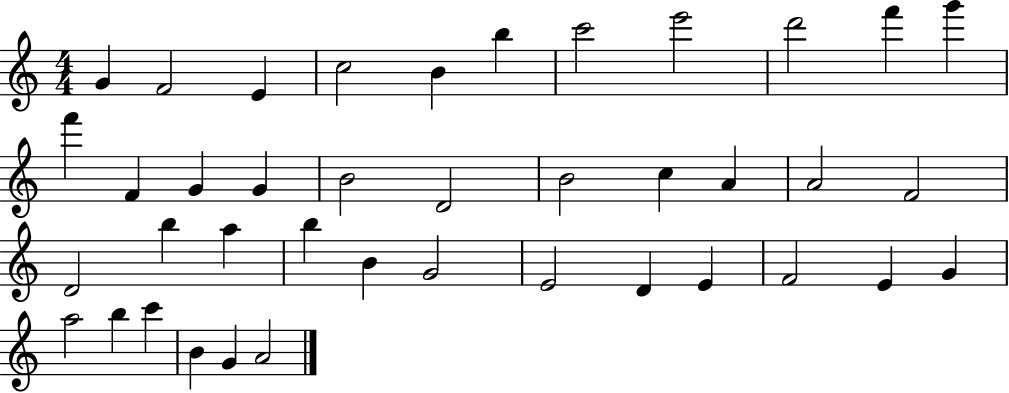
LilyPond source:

{
  \clef treble
  \numericTimeSignature
  \time 4/4
  \key c \major
  g'4 f'2 e'4 | c''2 b'4 b''4 | c'''2 e'''2 | d'''2 f'''4 g'''4 | \break f'''4 f'4 g'4 g'4 | b'2 d'2 | b'2 c''4 a'4 | a'2 f'2 | \break d'2 b''4 a''4 | b''4 b'4 g'2 | e'2 d'4 e'4 | f'2 e'4 g'4 | \break a''2 b''4 c'''4 | b'4 g'4 a'2 | \bar "|."
}